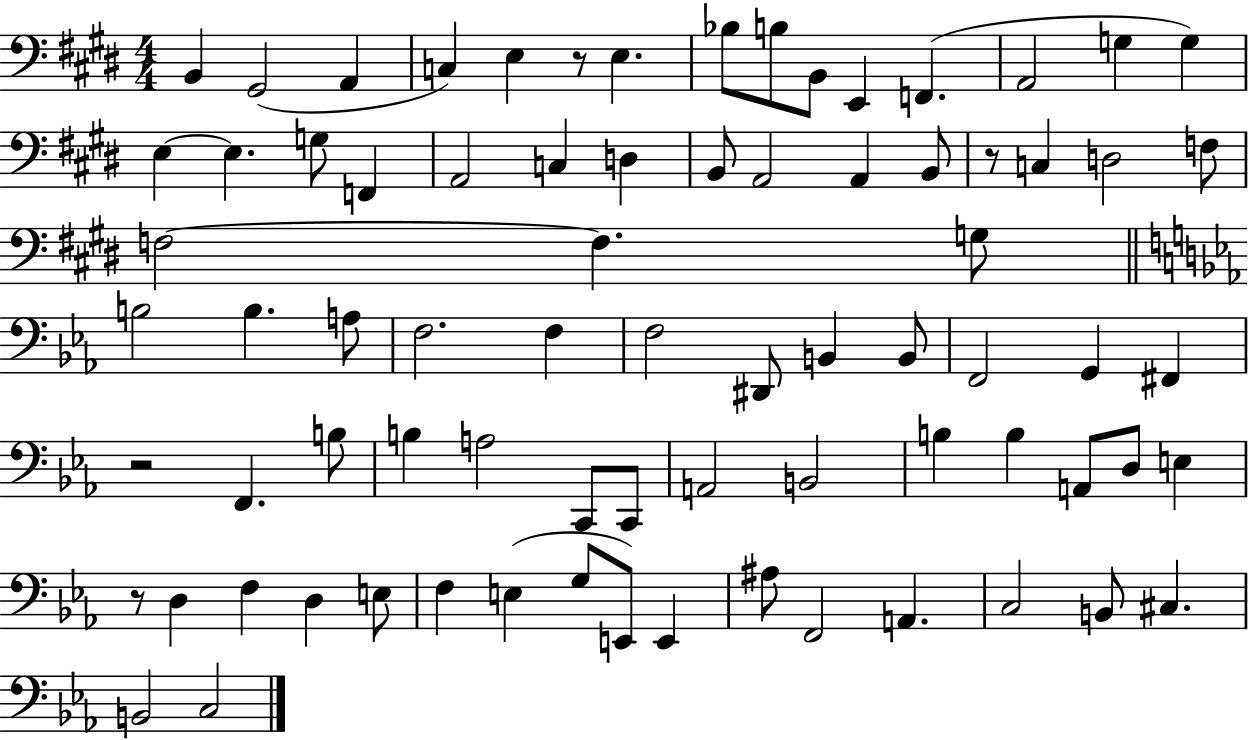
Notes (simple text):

B2/q G#2/h A2/q C3/q E3/q R/e E3/q. Bb3/e B3/e B2/e E2/q F2/q. A2/h G3/q G3/q E3/q E3/q. G3/e F2/q A2/h C3/q D3/q B2/e A2/h A2/q B2/e R/e C3/q D3/h F3/e F3/h F3/q. G3/e B3/h B3/q. A3/e F3/h. F3/q F3/h D#2/e B2/q B2/e F2/h G2/q F#2/q R/h F2/q. B3/e B3/q A3/h C2/e C2/e A2/h B2/h B3/q B3/q A2/e D3/e E3/q R/e D3/q F3/q D3/q E3/e F3/q E3/q G3/e E2/e E2/q A#3/e F2/h A2/q. C3/h B2/e C#3/q. B2/h C3/h